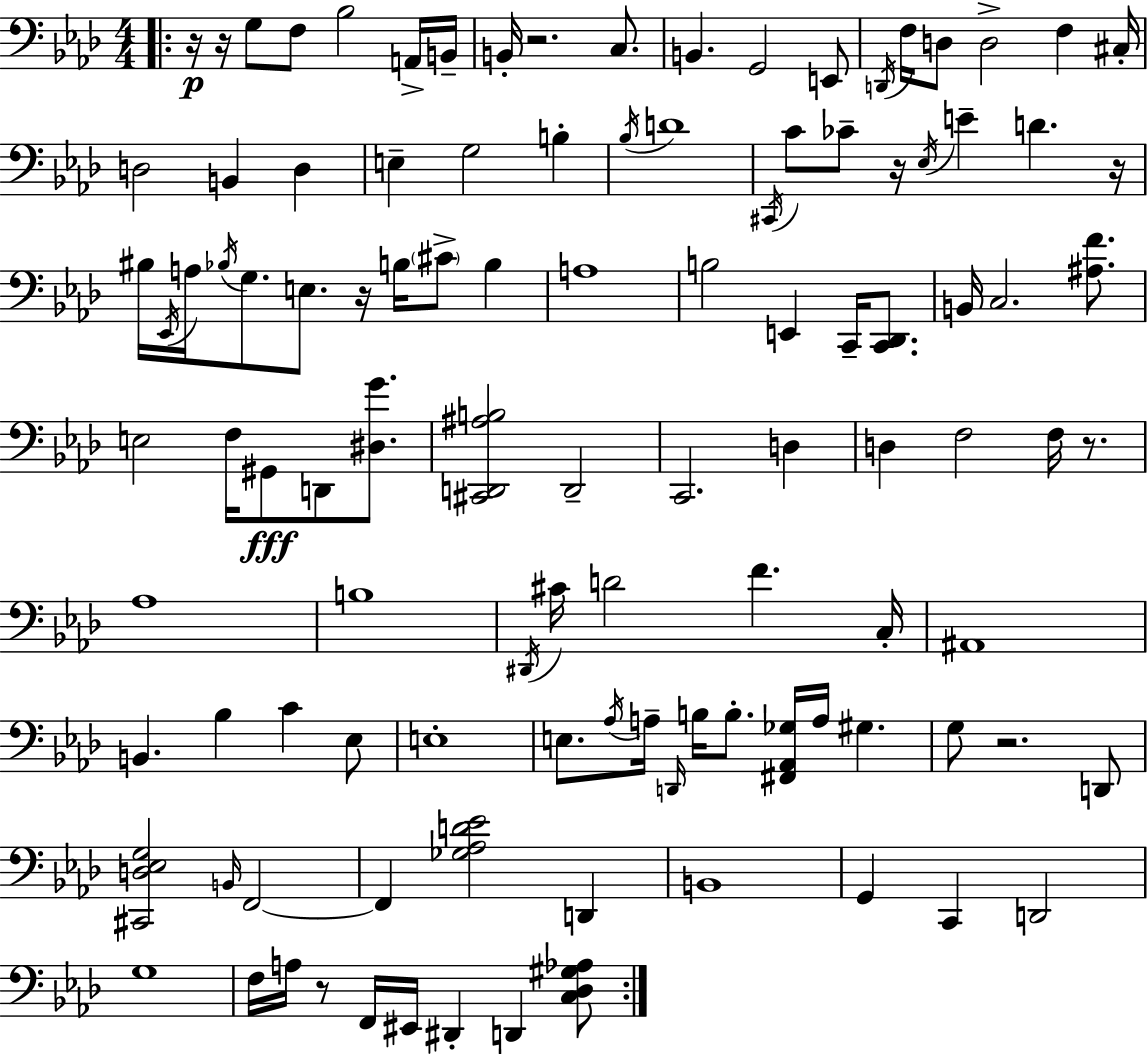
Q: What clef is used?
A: bass